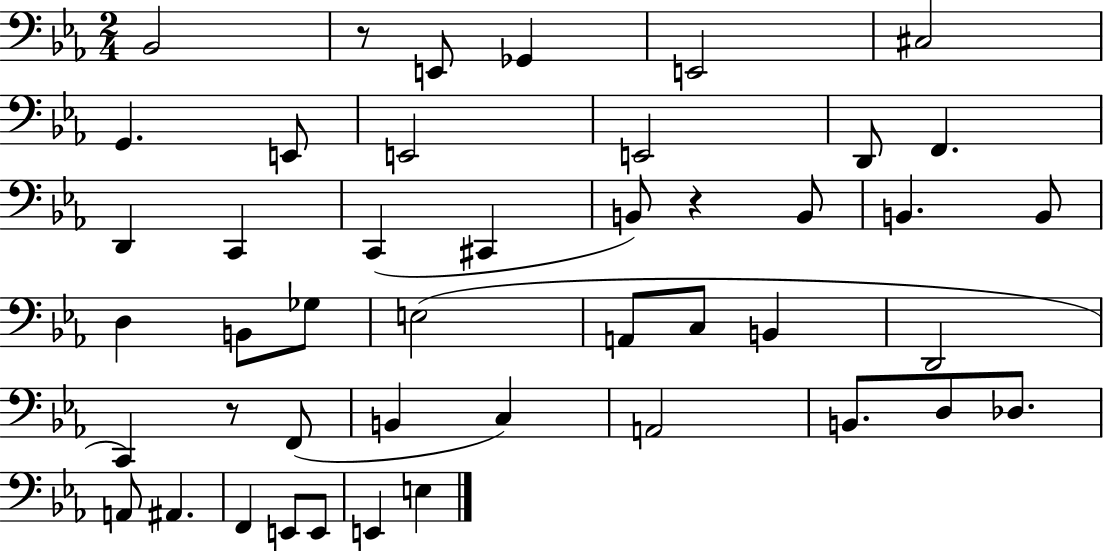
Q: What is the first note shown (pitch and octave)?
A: Bb2